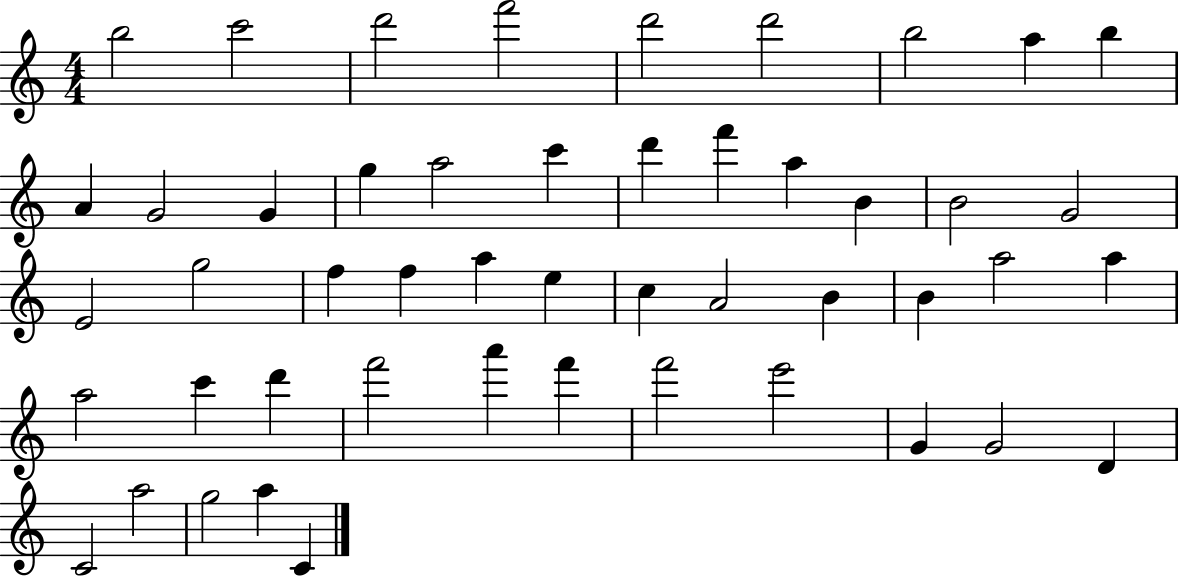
{
  \clef treble
  \numericTimeSignature
  \time 4/4
  \key c \major
  b''2 c'''2 | d'''2 f'''2 | d'''2 d'''2 | b''2 a''4 b''4 | \break a'4 g'2 g'4 | g''4 a''2 c'''4 | d'''4 f'''4 a''4 b'4 | b'2 g'2 | \break e'2 g''2 | f''4 f''4 a''4 e''4 | c''4 a'2 b'4 | b'4 a''2 a''4 | \break a''2 c'''4 d'''4 | f'''2 a'''4 f'''4 | f'''2 e'''2 | g'4 g'2 d'4 | \break c'2 a''2 | g''2 a''4 c'4 | \bar "|."
}